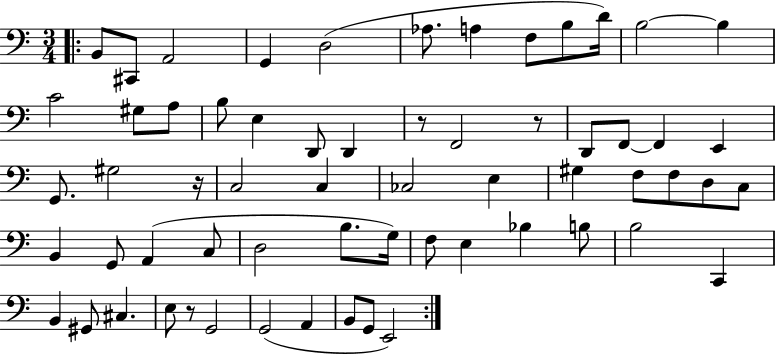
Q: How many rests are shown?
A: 4